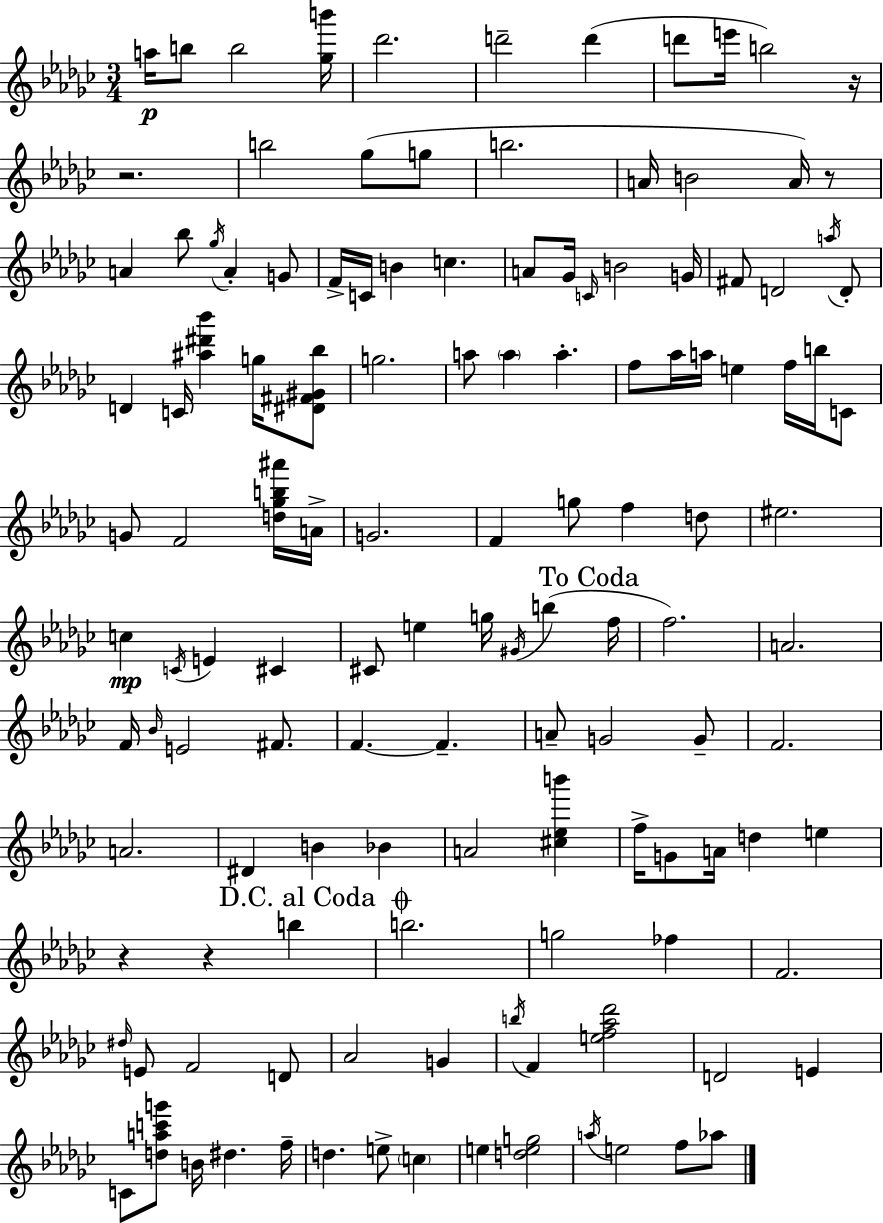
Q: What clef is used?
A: treble